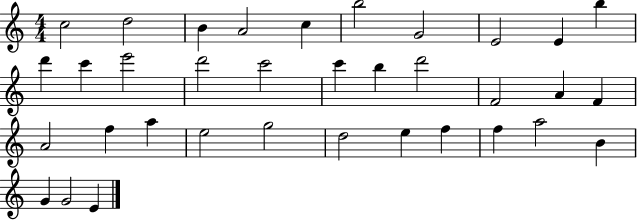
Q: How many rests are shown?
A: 0